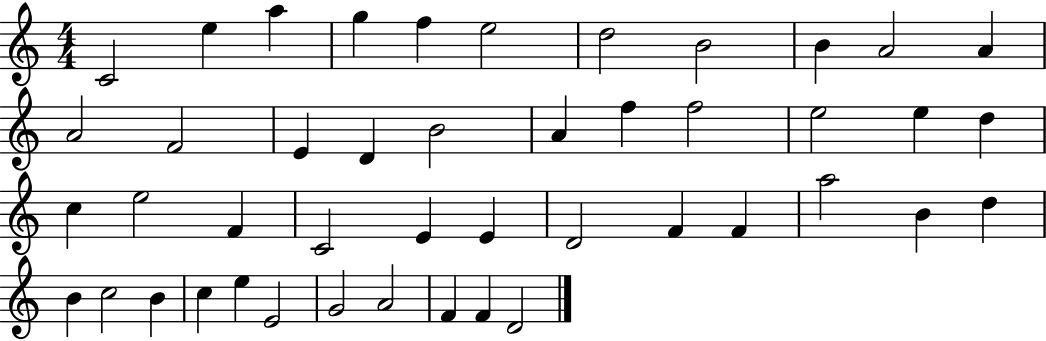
{
  \clef treble
  \numericTimeSignature
  \time 4/4
  \key c \major
  c'2 e''4 a''4 | g''4 f''4 e''2 | d''2 b'2 | b'4 a'2 a'4 | \break a'2 f'2 | e'4 d'4 b'2 | a'4 f''4 f''2 | e''2 e''4 d''4 | \break c''4 e''2 f'4 | c'2 e'4 e'4 | d'2 f'4 f'4 | a''2 b'4 d''4 | \break b'4 c''2 b'4 | c''4 e''4 e'2 | g'2 a'2 | f'4 f'4 d'2 | \break \bar "|."
}